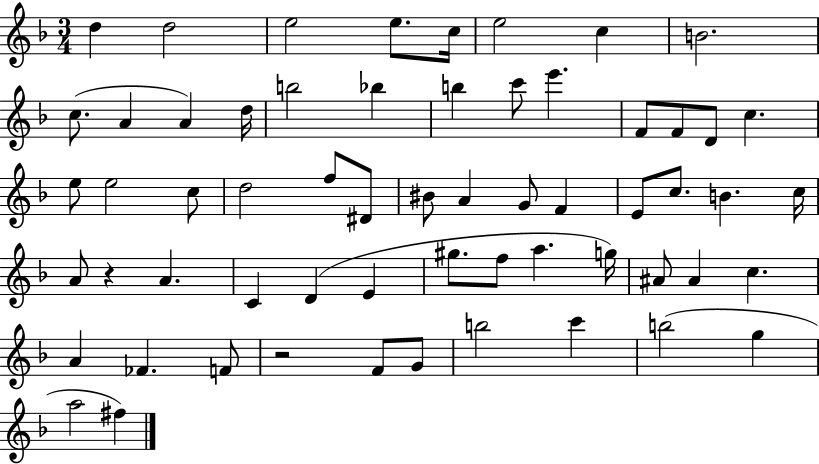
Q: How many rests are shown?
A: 2